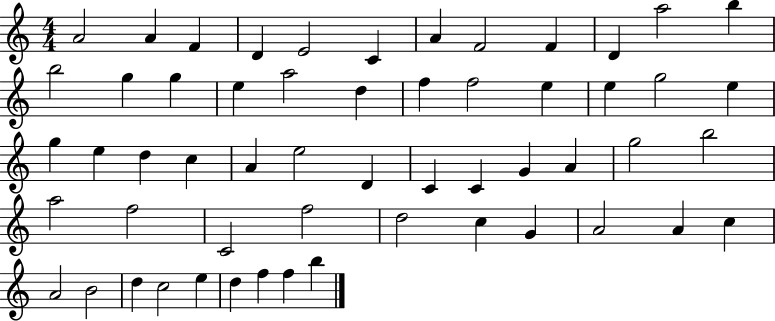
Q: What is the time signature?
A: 4/4